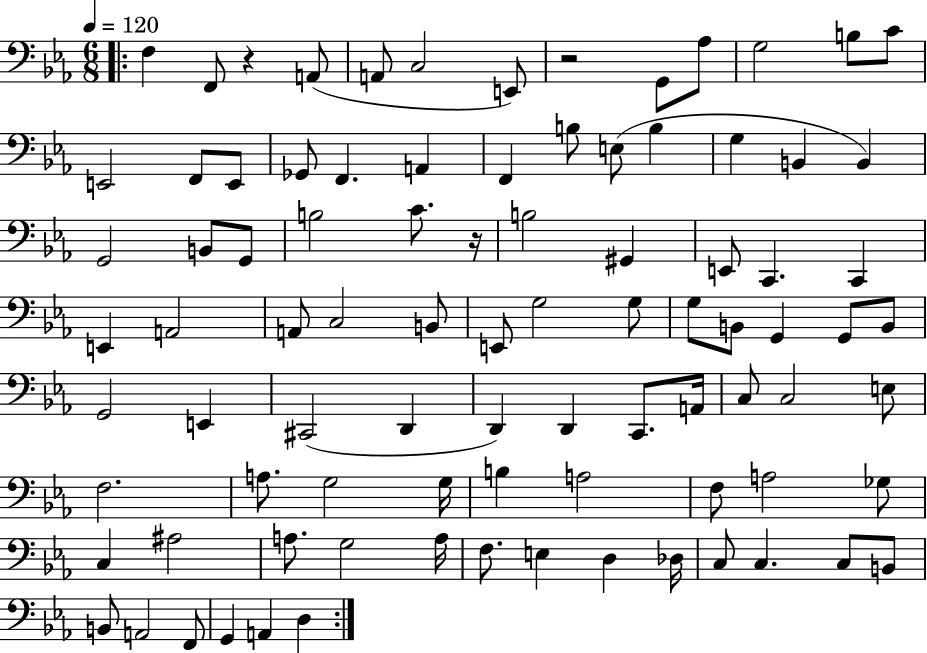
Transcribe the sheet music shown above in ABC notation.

X:1
T:
M:6/8
L:1/8
Q:1/4=120
K:Eb clef=bass
|: F,2 F,, z2 (=A,, | =A,, C,4 =E,,) | z4 G,, A, | G,4 =B, C |
=E,,4 F,, =E,, | _G,, F,,3 =A,,2 | F,,2 =B, (=E, =B,2 | G,2 =B,,2 =B,,2) |
G,,4 =B,, G,, | =B,4 C3/2 z/2 | =B,4 ^G,,2 | =E,, C,,3 C,,2 |
=E,,2 =A,,4 | =A,, C,4 =B,, | =E,, G,4 G, | G, =B,, G,,2 G,, =B,, |
G,,4 =E,,2 | (^C,,4 D,,2 | D,,2) D,,2 C,,3/2 =A,,/2 | C, C,4 =E, |
F,6 | =A,3/2 G,4 G,/2 | =B,2 =A,4 | F, =A,4 _G, |
C,2 ^A,4 | =A,3/2 G,4 =A,/2 | F,3/2 =E,2 D,2 _D,/2 | C, C,3 C, =B,, |
=B,, =A,,4 F,, | G,,2 =A,,2 D,2 :|